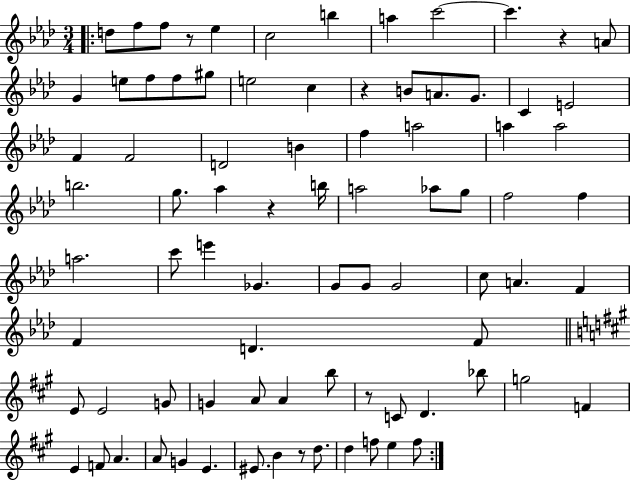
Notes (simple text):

D5/e F5/e F5/e R/e Eb5/q C5/h B5/q A5/q C6/h C6/q. R/q A4/e G4/q E5/e F5/e F5/e G#5/e E5/h C5/q R/q B4/e A4/e. G4/e. C4/q E4/h F4/q F4/h D4/h B4/q F5/q A5/h A5/q A5/h B5/h. G5/e. Ab5/q R/q B5/s A5/h Ab5/e G5/e F5/h F5/q A5/h. C6/e E6/q Gb4/q. G4/e G4/e G4/h C5/e A4/q. F4/q F4/q D4/q. F4/e E4/e E4/h G4/e G4/q A4/e A4/q B5/e R/e C4/e D4/q. Bb5/e G5/h F4/q E4/q F4/e A4/q. A4/e G4/q E4/q. E#4/e. B4/q R/e D5/e. D5/q F5/e E5/q F5/e